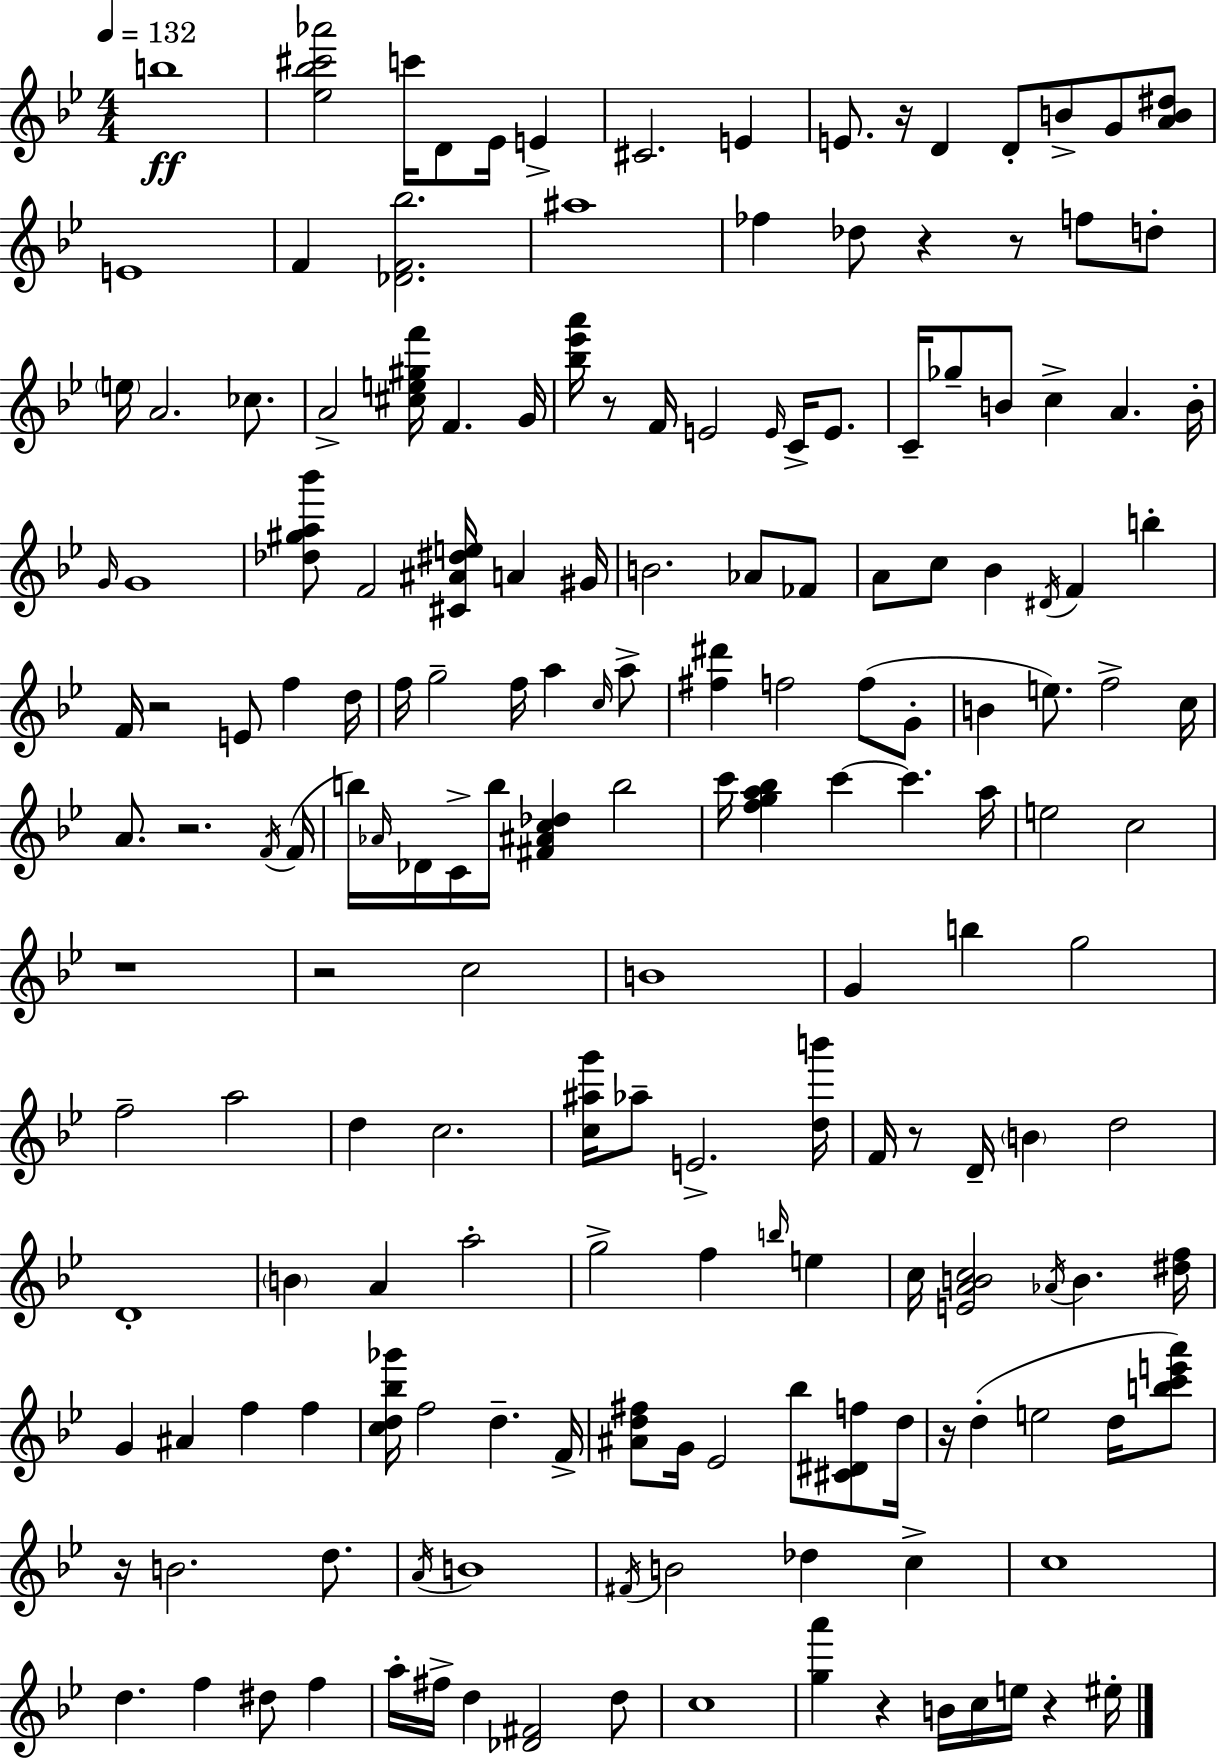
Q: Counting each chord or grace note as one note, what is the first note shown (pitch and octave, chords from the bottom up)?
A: B5